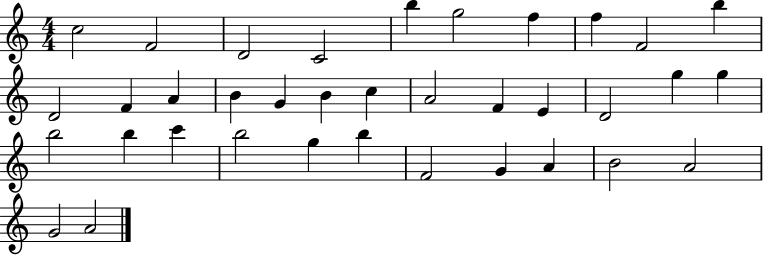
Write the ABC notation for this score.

X:1
T:
M:4/4
L:1/8
K:C
c4 F4 | D4 C4 | b2 g4 f2 | f2 F4 b2 |
D4 F2 A2 | B2 G2 B2 c2 | A4 F2 E2 | D4 g2 g2 |
b4 b2 c'2 | b4 g2 b2 | F4 G2 A2 | B4 A4 |
G4 A4 |]